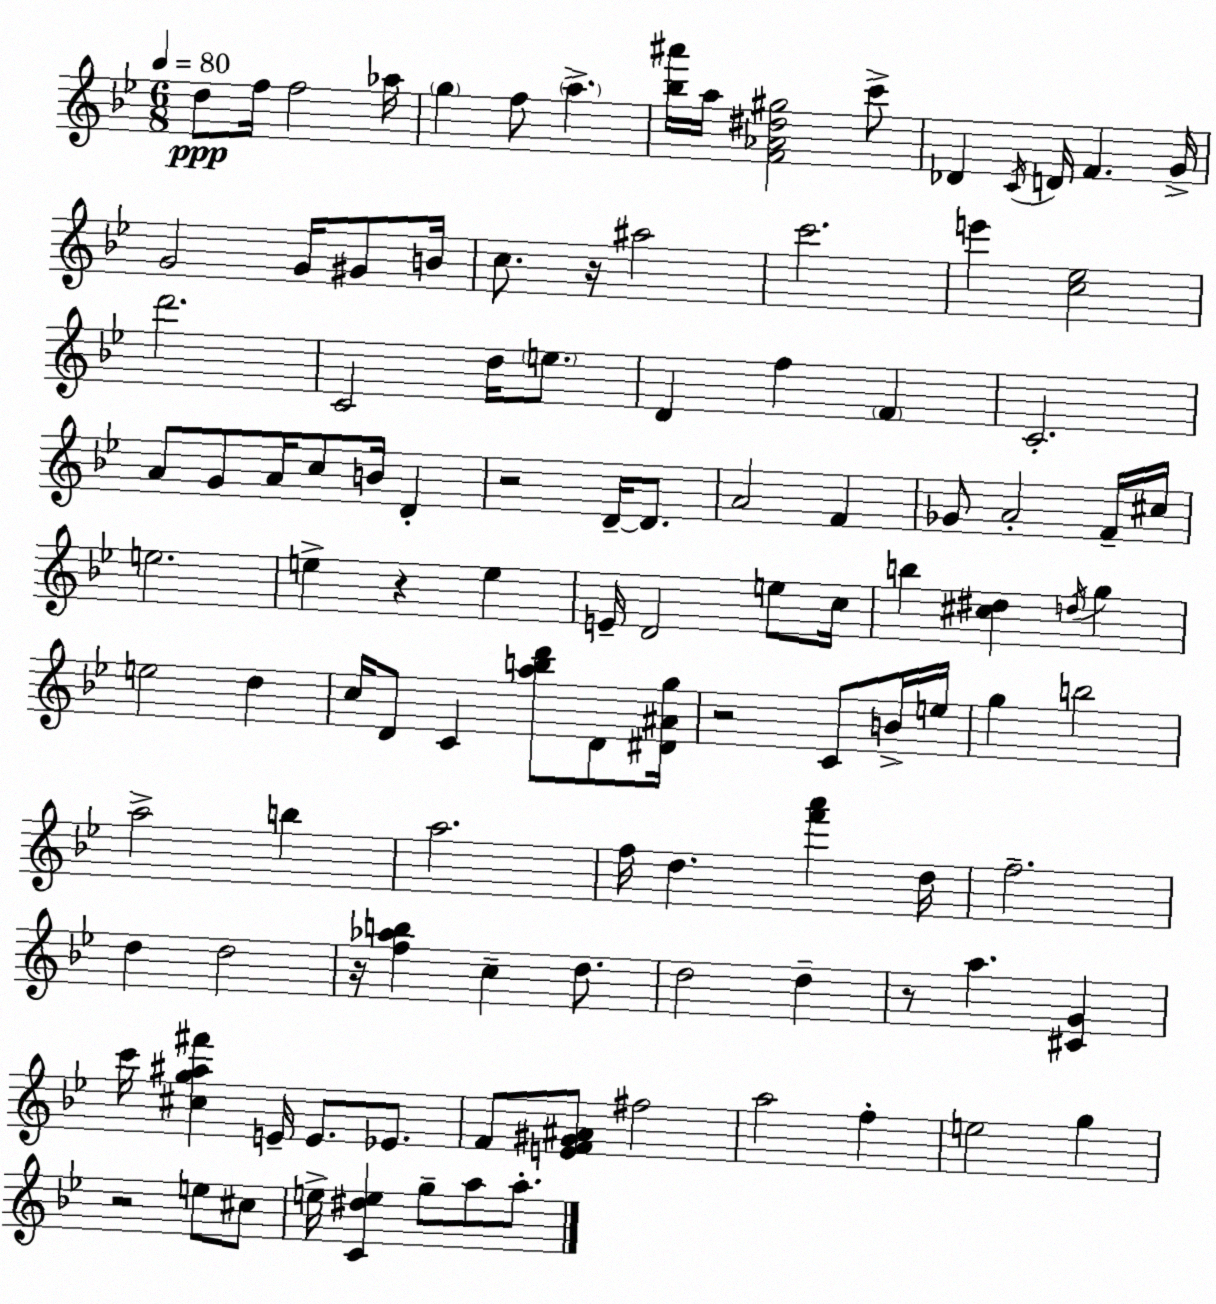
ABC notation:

X:1
T:
M:6/8
L:1/8
Q:1/4=80
K:Bb
!ppp!d f/2 f4 _a/2 | g2 f !accent!a3 | [b^a']/2 =a/2 [F_A^d^g]4 !accent!c' | _D2 {/C/2} =D/2 F3 !accent!G/2 |
G4 G/2 ^G =B/2 | c3/2 z/2 ^a4 | c'6 | =e'2 [c_e]4 |
d'6 | C4 d/2 =e3/2 | D2 f2 F2 | .C6 |
A G A/2 c =B/2 .D2 | z4 !tenuto!D/2- D3/2 | A4 F2 | _G .A4 !tenuto!F/2 ^c/2 |
=e6 | !accent!=e2 z2 =e2 | !tenuto!=E/2 D4 =e c/2 | =b2 [^c^d]2 {/=d/2} g2 |
=e4 d2 | c/2 D C2 [a=bd'] D [^D^Ag]/2 | z4 C !accent!=B/2 =e/2 | g2 =b4 |
!accent!a4 =b2 | a6 | f/2 d3 [f'a']2 d/2 | !tenuto!f6 |
d2 d4 | z/2 [f_a=b]2 !tenuto!c2 d3/2 | d4 !tenuto!d2 | z a3 [^CG]2 |
c'/2 [^cg^a^f']2 !tenuto!=E/2 =E3/2 _E3/2 | F [=EF^G^A] ^f4 | a4 .f2 | =e4 g2 |
z4 =e ^c | !accent!=e/2 [C^d=e]2 !tenuto!g a .a3/2 |]